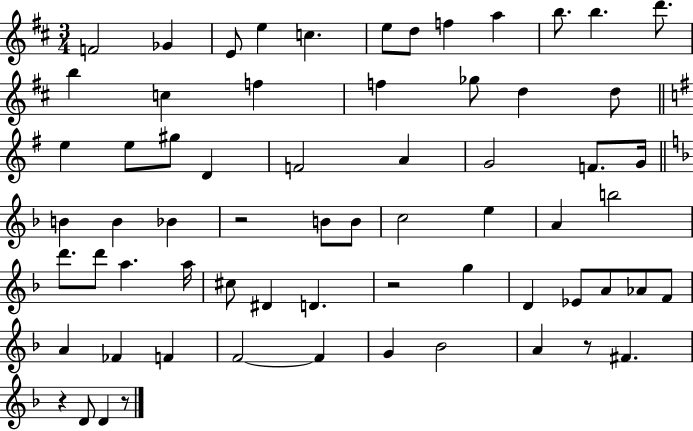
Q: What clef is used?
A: treble